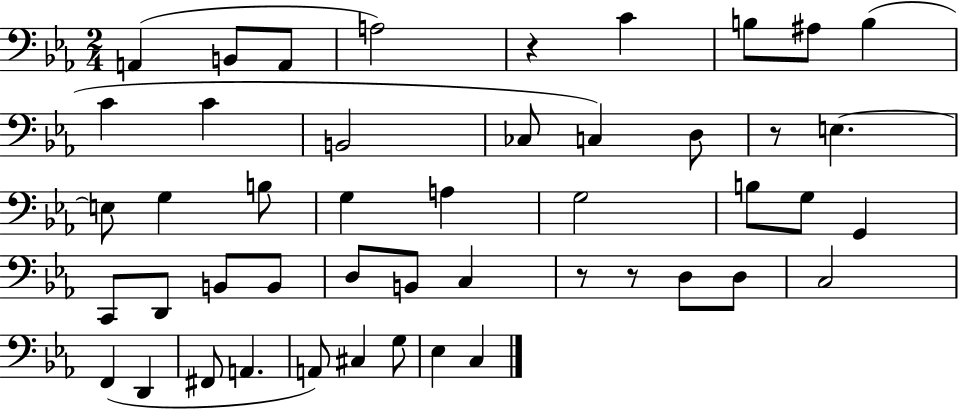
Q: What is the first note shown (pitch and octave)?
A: A2